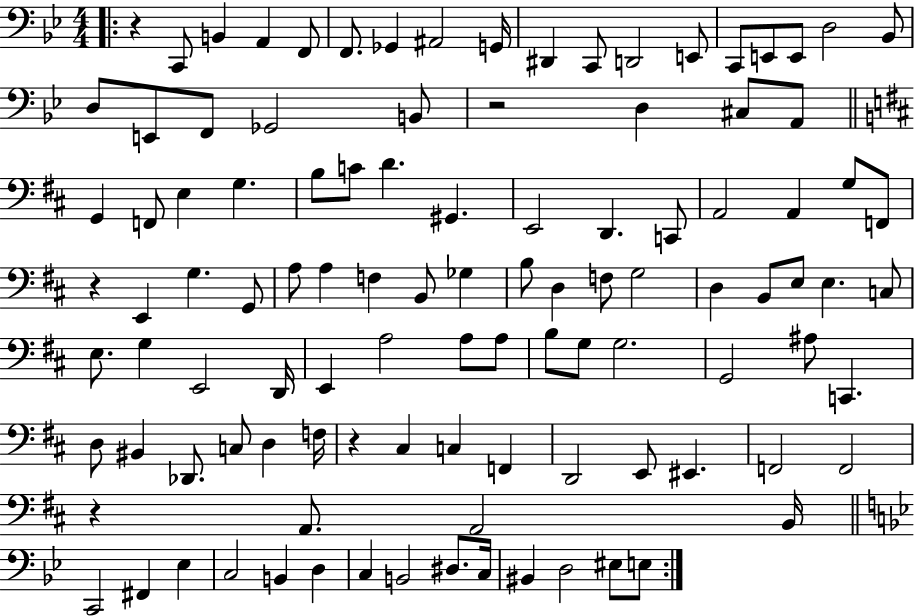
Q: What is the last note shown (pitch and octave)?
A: E3